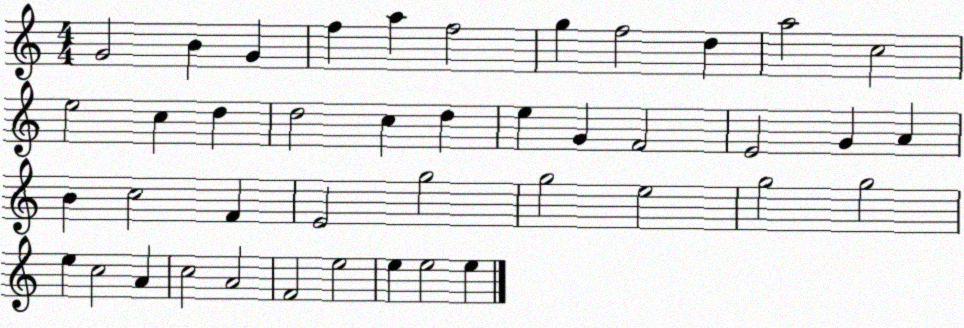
X:1
T:
M:4/4
L:1/8
K:C
G4 B2 G2 | f2 a2 f4 | g2 f4 d2 | a4 c4 |
e4 c2 d2 | d4 c2 d2 | e2 G2 F4 | E4 G2 A2 |
B2 c4 F2 | E4 g4 | g4 e4 | g4 g4 |
e2 c4 A2 | c4 A4 | F4 e4 | e2 e4 e2 |]